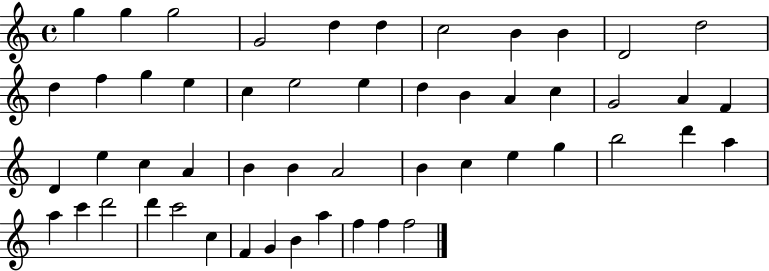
{
  \clef treble
  \time 4/4
  \defaultTimeSignature
  \key c \major
  g''4 g''4 g''2 | g'2 d''4 d''4 | c''2 b'4 b'4 | d'2 d''2 | \break d''4 f''4 g''4 e''4 | c''4 e''2 e''4 | d''4 b'4 a'4 c''4 | g'2 a'4 f'4 | \break d'4 e''4 c''4 a'4 | b'4 b'4 a'2 | b'4 c''4 e''4 g''4 | b''2 d'''4 a''4 | \break a''4 c'''4 d'''2 | d'''4 c'''2 c''4 | f'4 g'4 b'4 a''4 | f''4 f''4 f''2 | \break \bar "|."
}